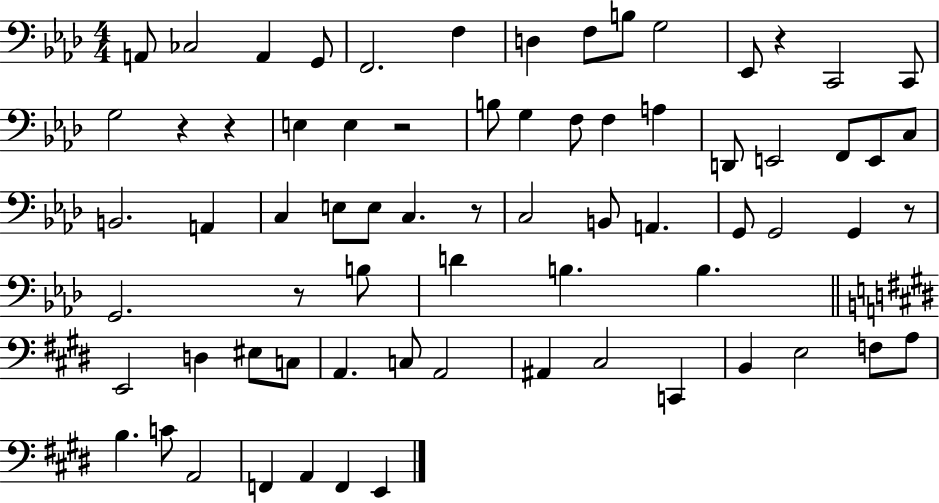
{
  \clef bass
  \numericTimeSignature
  \time 4/4
  \key aes \major
  a,8 ces2 a,4 g,8 | f,2. f4 | d4 f8 b8 g2 | ees,8 r4 c,2 c,8 | \break g2 r4 r4 | e4 e4 r2 | b8 g4 f8 f4 a4 | d,8 e,2 f,8 e,8 c8 | \break b,2. a,4 | c4 e8 e8 c4. r8 | c2 b,8 a,4. | g,8 g,2 g,4 r8 | \break g,2. r8 b8 | d'4 b4. b4. | \bar "||" \break \key e \major e,2 d4 eis8 c8 | a,4. c8 a,2 | ais,4 cis2 c,4 | b,4 e2 f8 a8 | \break b4. c'8 a,2 | f,4 a,4 f,4 e,4 | \bar "|."
}